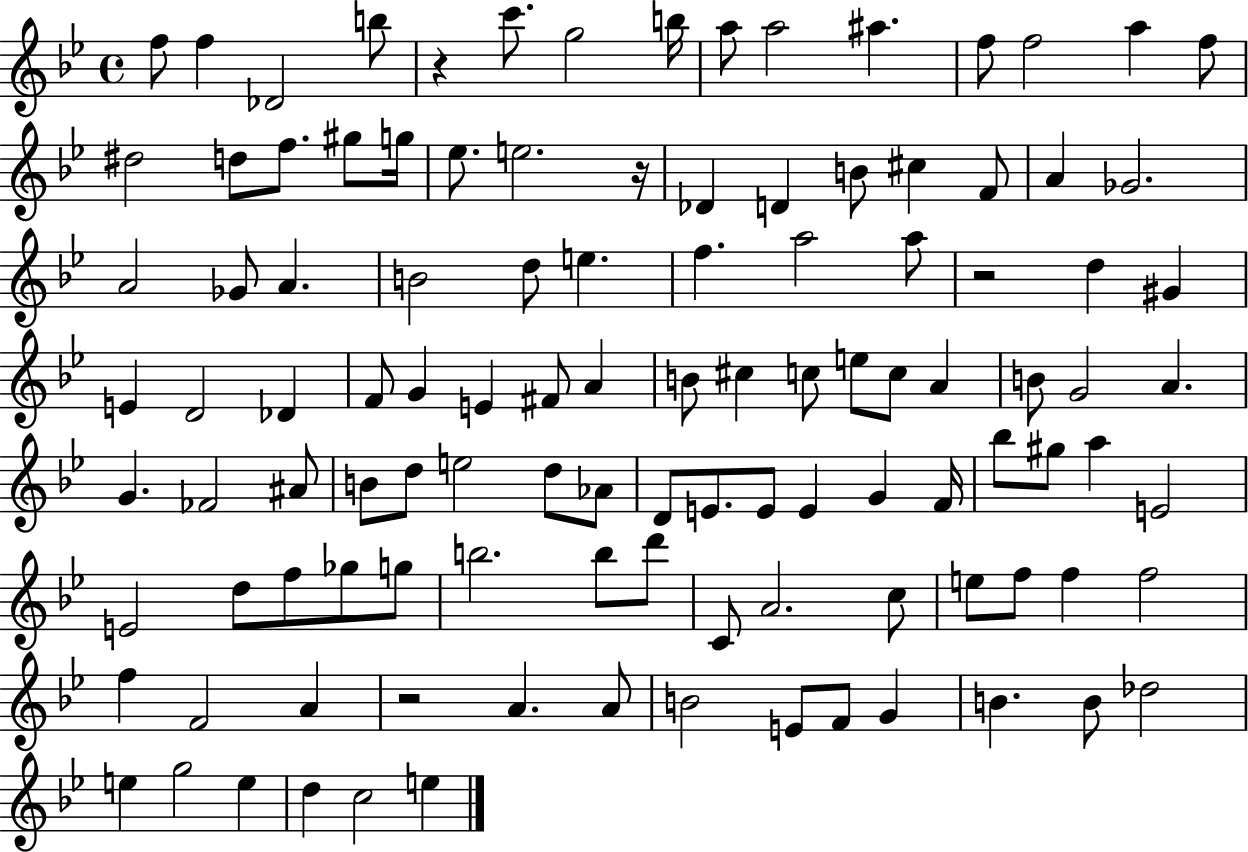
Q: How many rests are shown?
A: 4